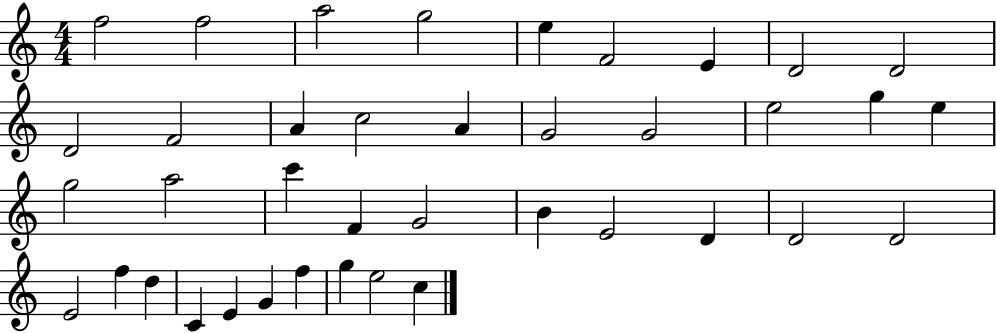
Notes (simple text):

F5/h F5/h A5/h G5/h E5/q F4/h E4/q D4/h D4/h D4/h F4/h A4/q C5/h A4/q G4/h G4/h E5/h G5/q E5/q G5/h A5/h C6/q F4/q G4/h B4/q E4/h D4/q D4/h D4/h E4/h F5/q D5/q C4/q E4/q G4/q F5/q G5/q E5/h C5/q